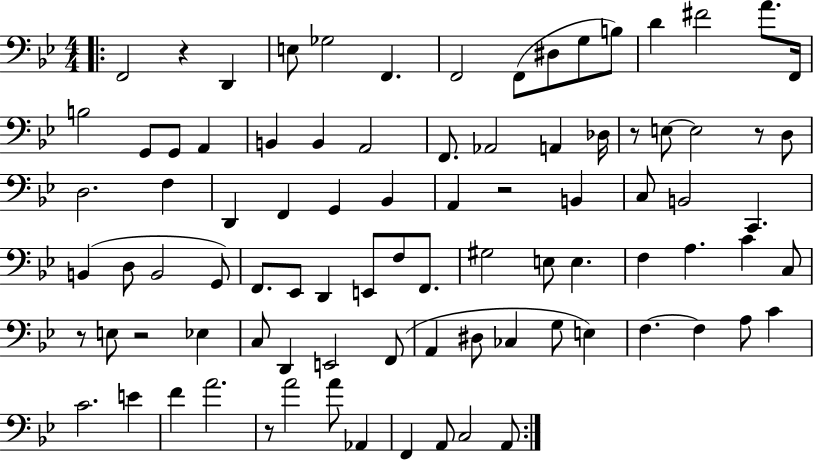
F2/h R/q D2/q E3/e Gb3/h F2/q. F2/h F2/e D#3/e G3/e B3/e D4/q F#4/h A4/e. F2/s B3/h G2/e G2/e A2/q B2/q B2/q A2/h F2/e. Ab2/h A2/q Db3/s R/e E3/e E3/h R/e D3/e D3/h. F3/q D2/q F2/q G2/q Bb2/q A2/q R/h B2/q C3/e B2/h C2/q. B2/q D3/e B2/h G2/e F2/e. Eb2/e D2/q E2/e F3/e F2/e. G#3/h E3/e E3/q. F3/q A3/q. C4/q C3/e R/e E3/e R/h Eb3/q C3/e D2/q E2/h F2/e A2/q D#3/e Cb3/q G3/e E3/q F3/q. F3/q A3/e C4/q C4/h. E4/q F4/q A4/h. R/e A4/h A4/e Ab2/q F2/q A2/e C3/h A2/e